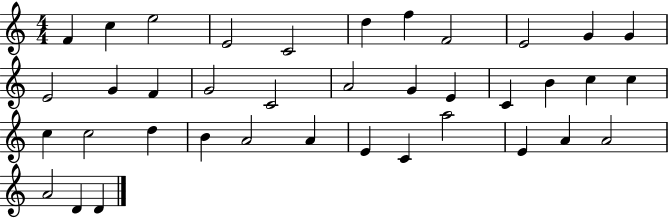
F4/q C5/q E5/h E4/h C4/h D5/q F5/q F4/h E4/h G4/q G4/q E4/h G4/q F4/q G4/h C4/h A4/h G4/q E4/q C4/q B4/q C5/q C5/q C5/q C5/h D5/q B4/q A4/h A4/q E4/q C4/q A5/h E4/q A4/q A4/h A4/h D4/q D4/q